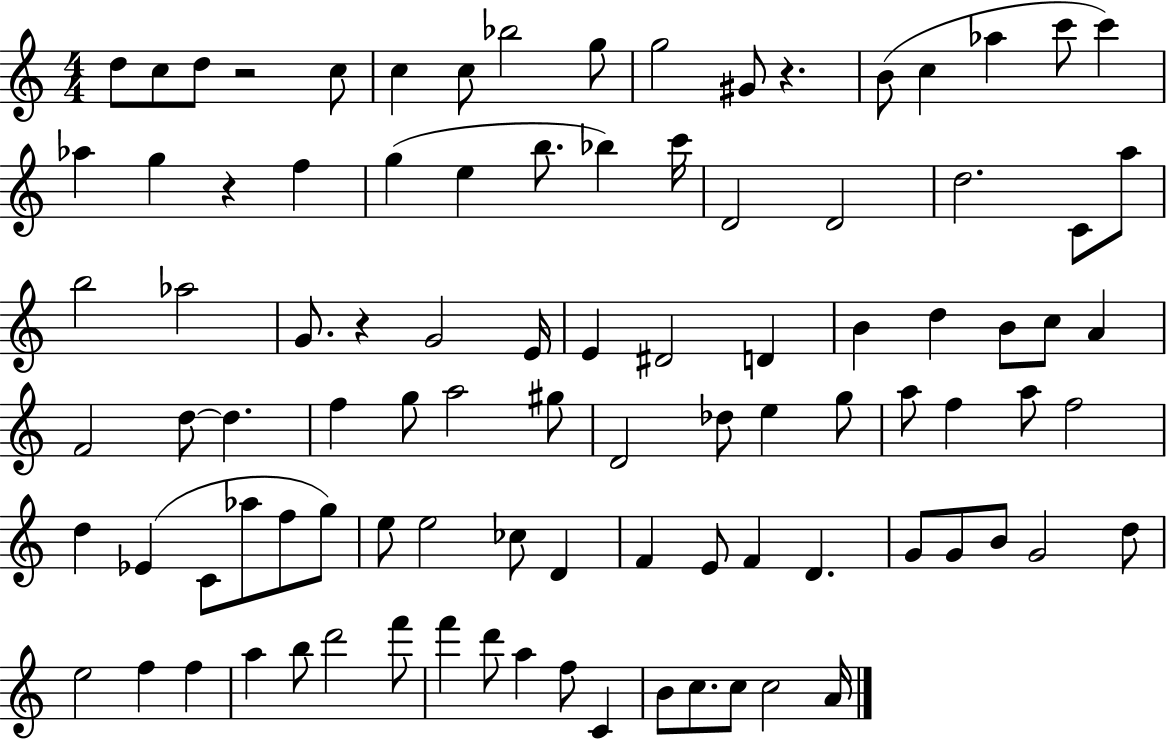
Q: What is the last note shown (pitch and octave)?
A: A4